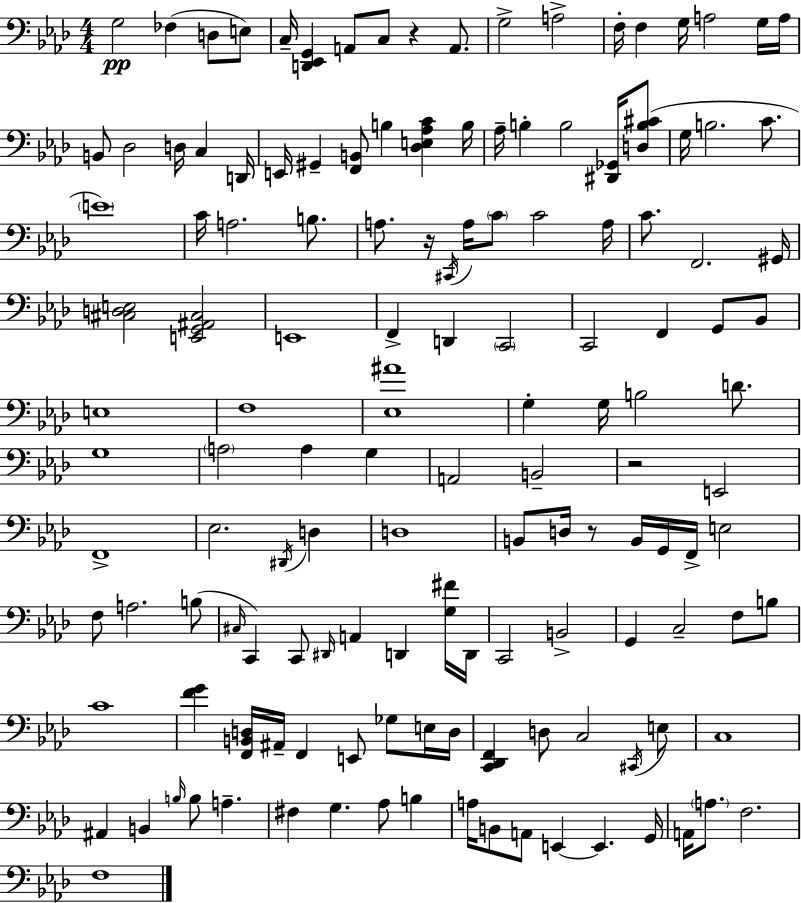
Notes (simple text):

G3/h Fb3/q D3/e E3/e C3/s [D2,Eb2,G2]/q A2/e C3/e R/q A2/e. G3/h A3/h F3/s F3/q G3/s A3/h G3/s A3/s B2/e Db3/h D3/s C3/q D2/s E2/s G#2/q [F2,B2]/e B3/q [Db3,E3,Ab3,C4]/q B3/s Ab3/s B3/q B3/h [D#2,Gb2]/s [D3,B3,C#4]/e G3/s B3/h. C4/e. E4/w C4/s A3/h. B3/e. A3/e. R/s {C#2/s} A3/s C4/e C4/h A3/s C4/e. F2/h. G#2/s [C#3,D3,E3]/h [E2,G2,A#2,C#3]/h E2/w F2/q D2/q C2/h C2/h F2/q G2/e Bb2/e E3/w F3/w [Eb3,A#4]/w G3/q G3/s B3/h D4/e. G3/w A3/h A3/q G3/q A2/h B2/h R/h E2/h F2/w Eb3/h. {D#2/s} D3/q D3/w B2/e D3/s R/e B2/s G2/s F2/s E3/h F3/e A3/h. B3/e {C#3/s} C2/q C2/e {D#2/s} A2/q D2/q [G3,F#4]/s D2/s C2/h B2/h G2/q C3/h F3/e B3/e C4/w [F4,G4]/q [F2,B2,D3]/s A#2/s F2/q E2/e Gb3/e E3/s D3/s [C2,Db2,F2]/q D3/e C3/h {C#2/s} E3/e C3/w A#2/q B2/q {B3/s} B3/e A3/q. F#3/q G3/q. Ab3/e B3/q A3/s B2/e A2/e E2/q E2/q. G2/s A2/s A3/e. F3/h. F3/w